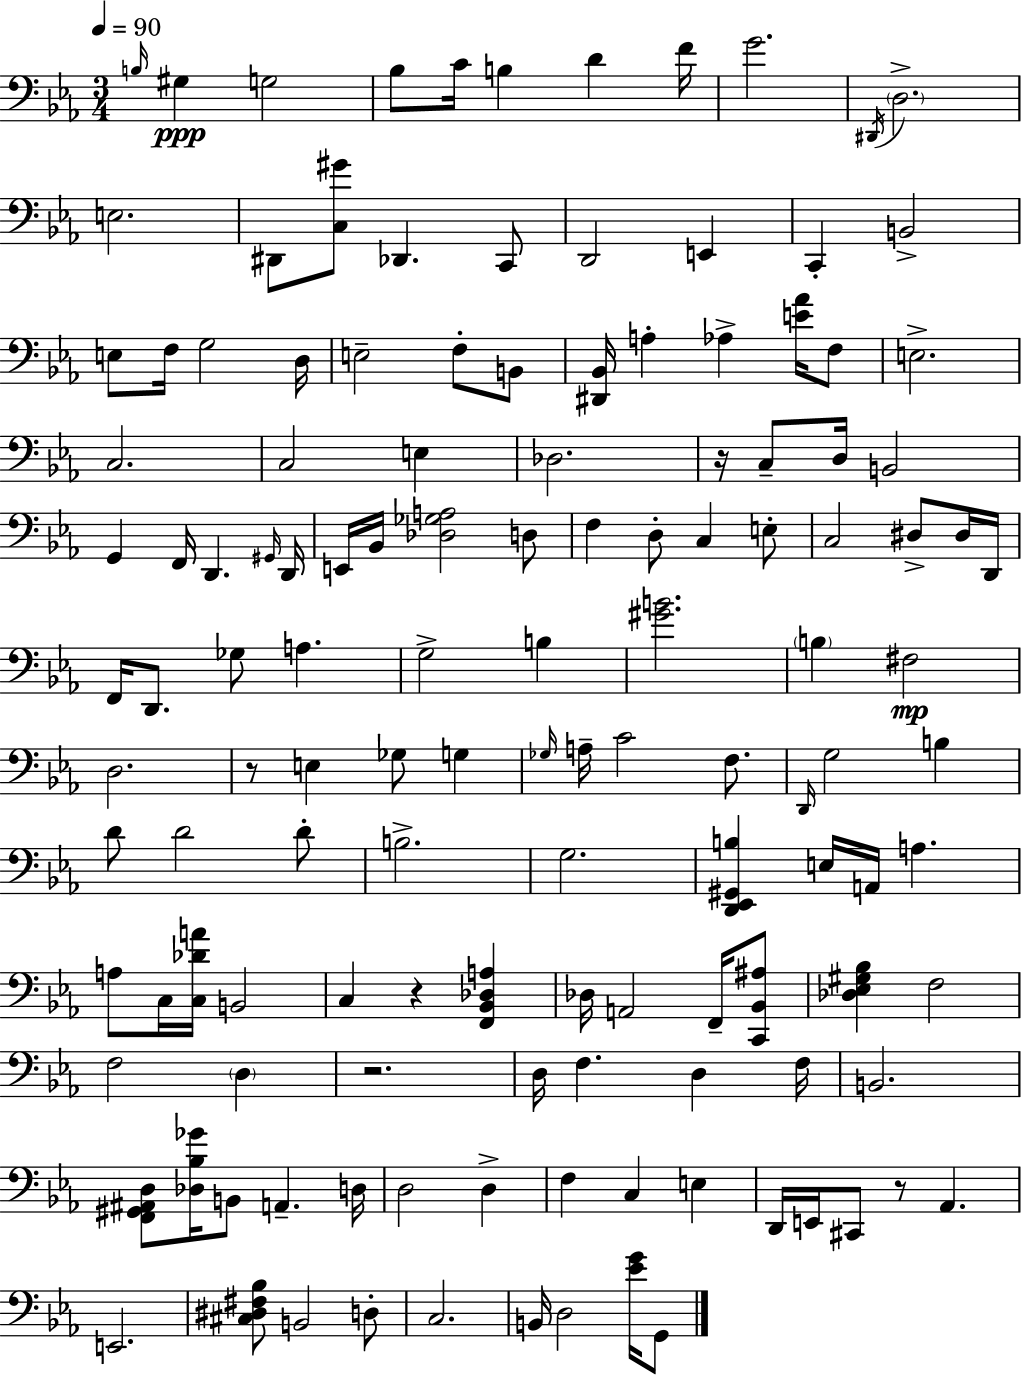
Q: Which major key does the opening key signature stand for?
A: Eb major